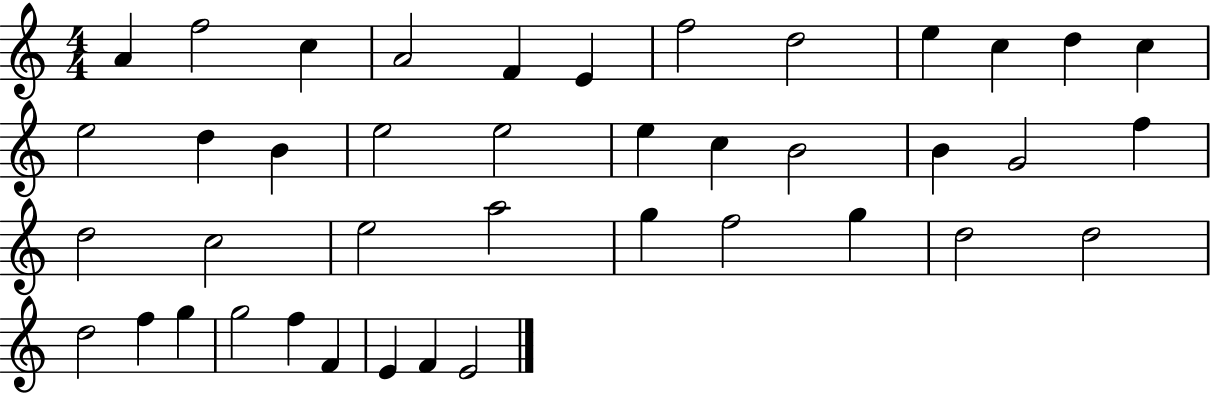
{
  \clef treble
  \numericTimeSignature
  \time 4/4
  \key c \major
  a'4 f''2 c''4 | a'2 f'4 e'4 | f''2 d''2 | e''4 c''4 d''4 c''4 | \break e''2 d''4 b'4 | e''2 e''2 | e''4 c''4 b'2 | b'4 g'2 f''4 | \break d''2 c''2 | e''2 a''2 | g''4 f''2 g''4 | d''2 d''2 | \break d''2 f''4 g''4 | g''2 f''4 f'4 | e'4 f'4 e'2 | \bar "|."
}